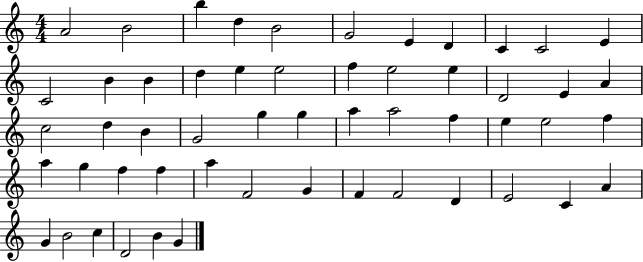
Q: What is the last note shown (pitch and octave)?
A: G4